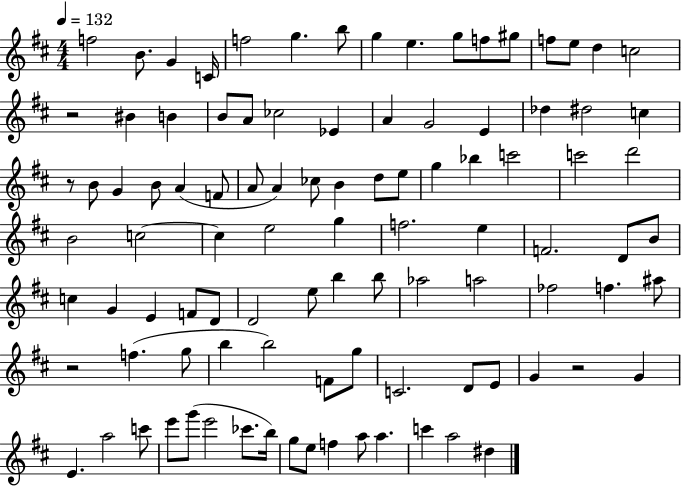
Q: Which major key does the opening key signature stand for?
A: D major